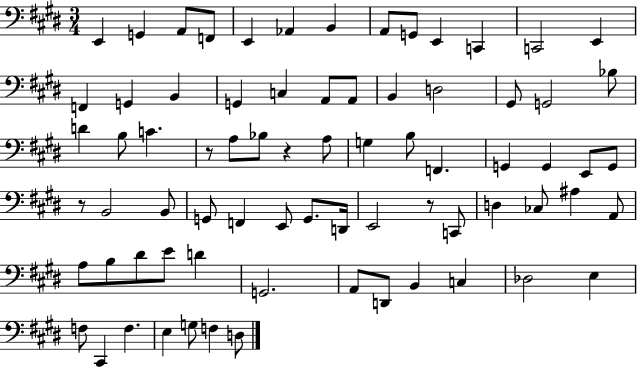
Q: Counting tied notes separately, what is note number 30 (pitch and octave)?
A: Bb3